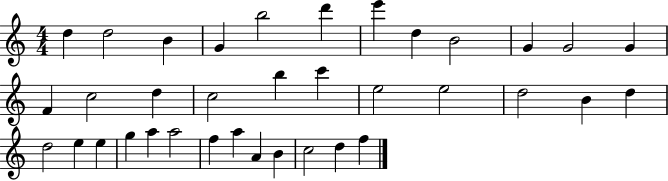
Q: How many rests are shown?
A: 0